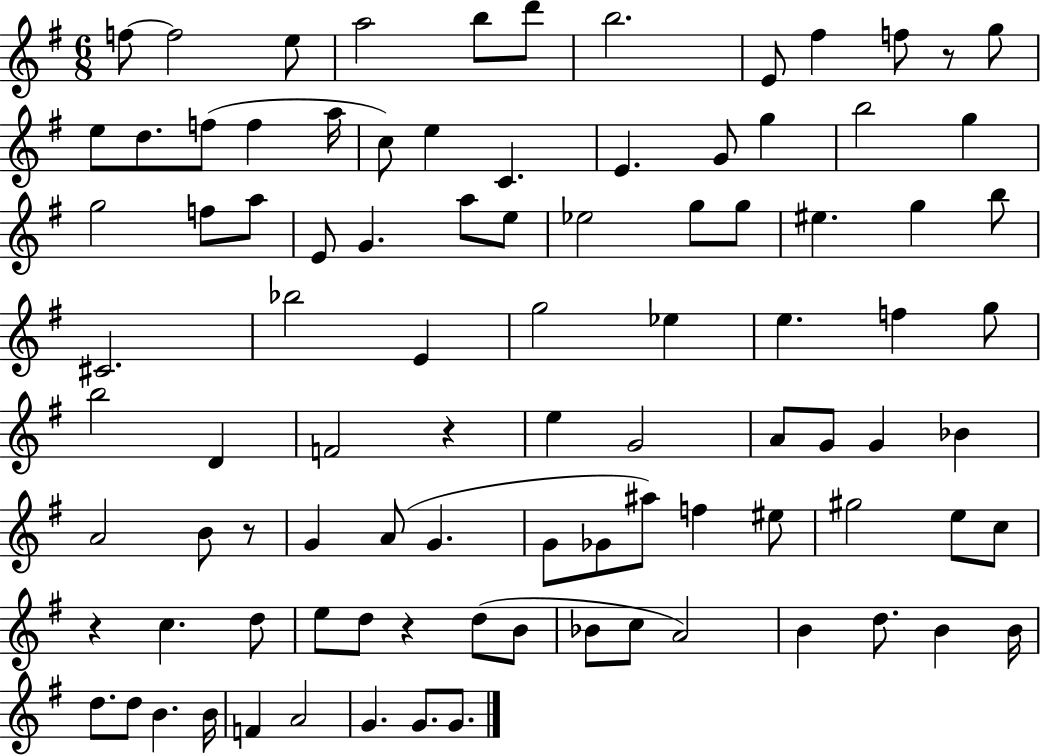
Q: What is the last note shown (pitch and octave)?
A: G4